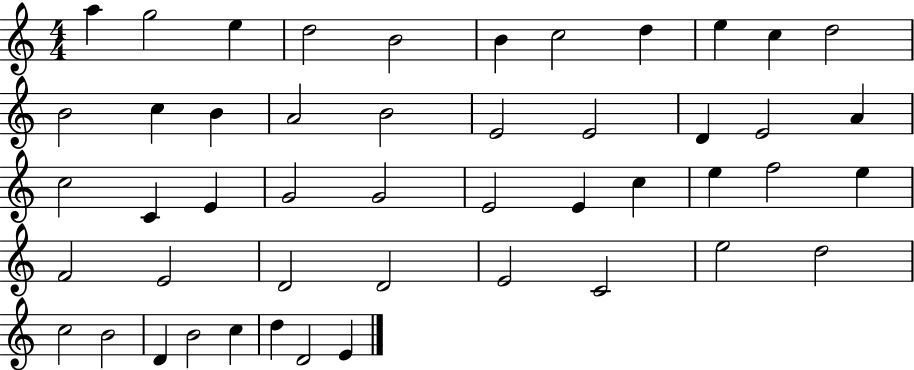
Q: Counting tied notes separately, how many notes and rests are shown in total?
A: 48